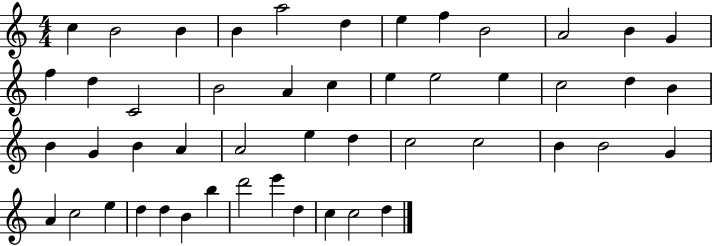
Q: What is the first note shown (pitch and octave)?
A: C5